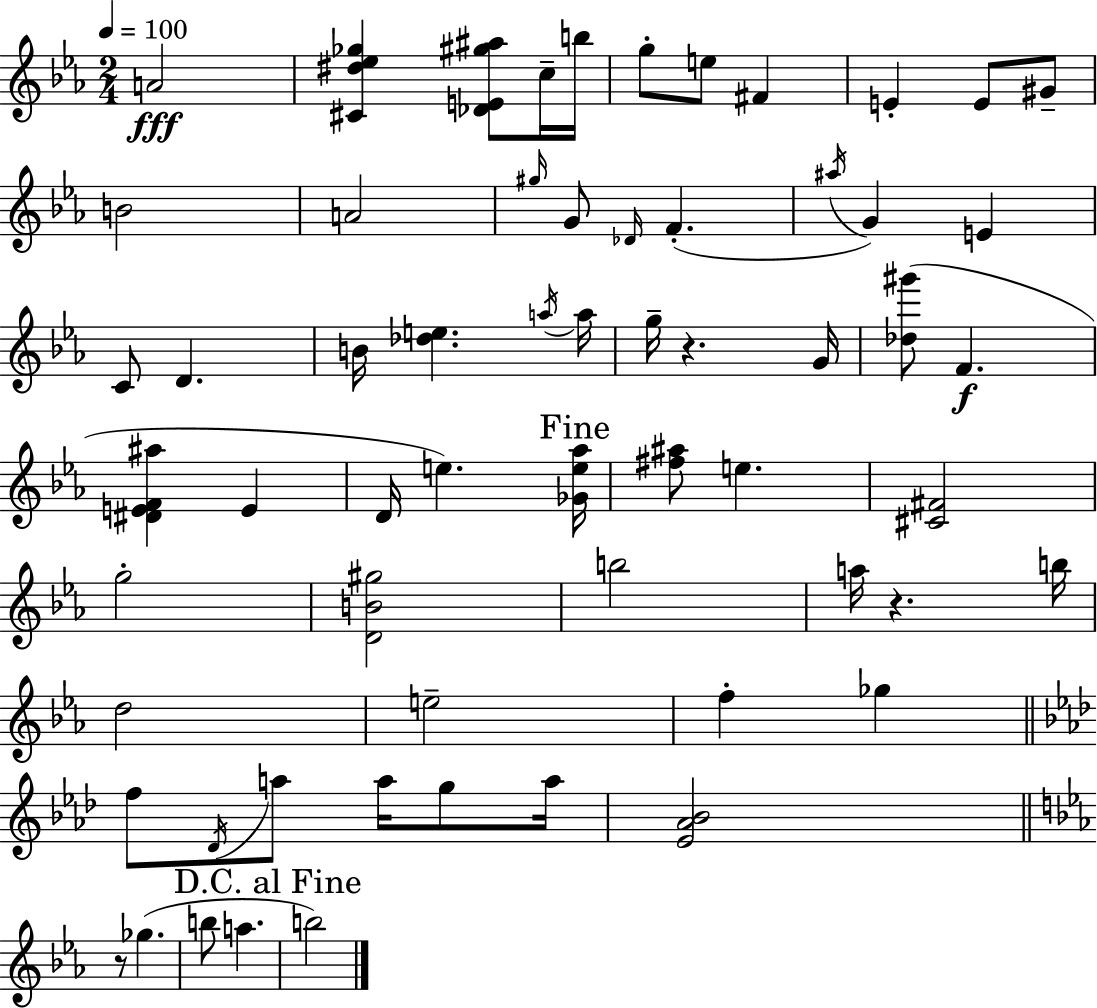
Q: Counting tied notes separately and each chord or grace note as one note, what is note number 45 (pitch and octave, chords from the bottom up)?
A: E5